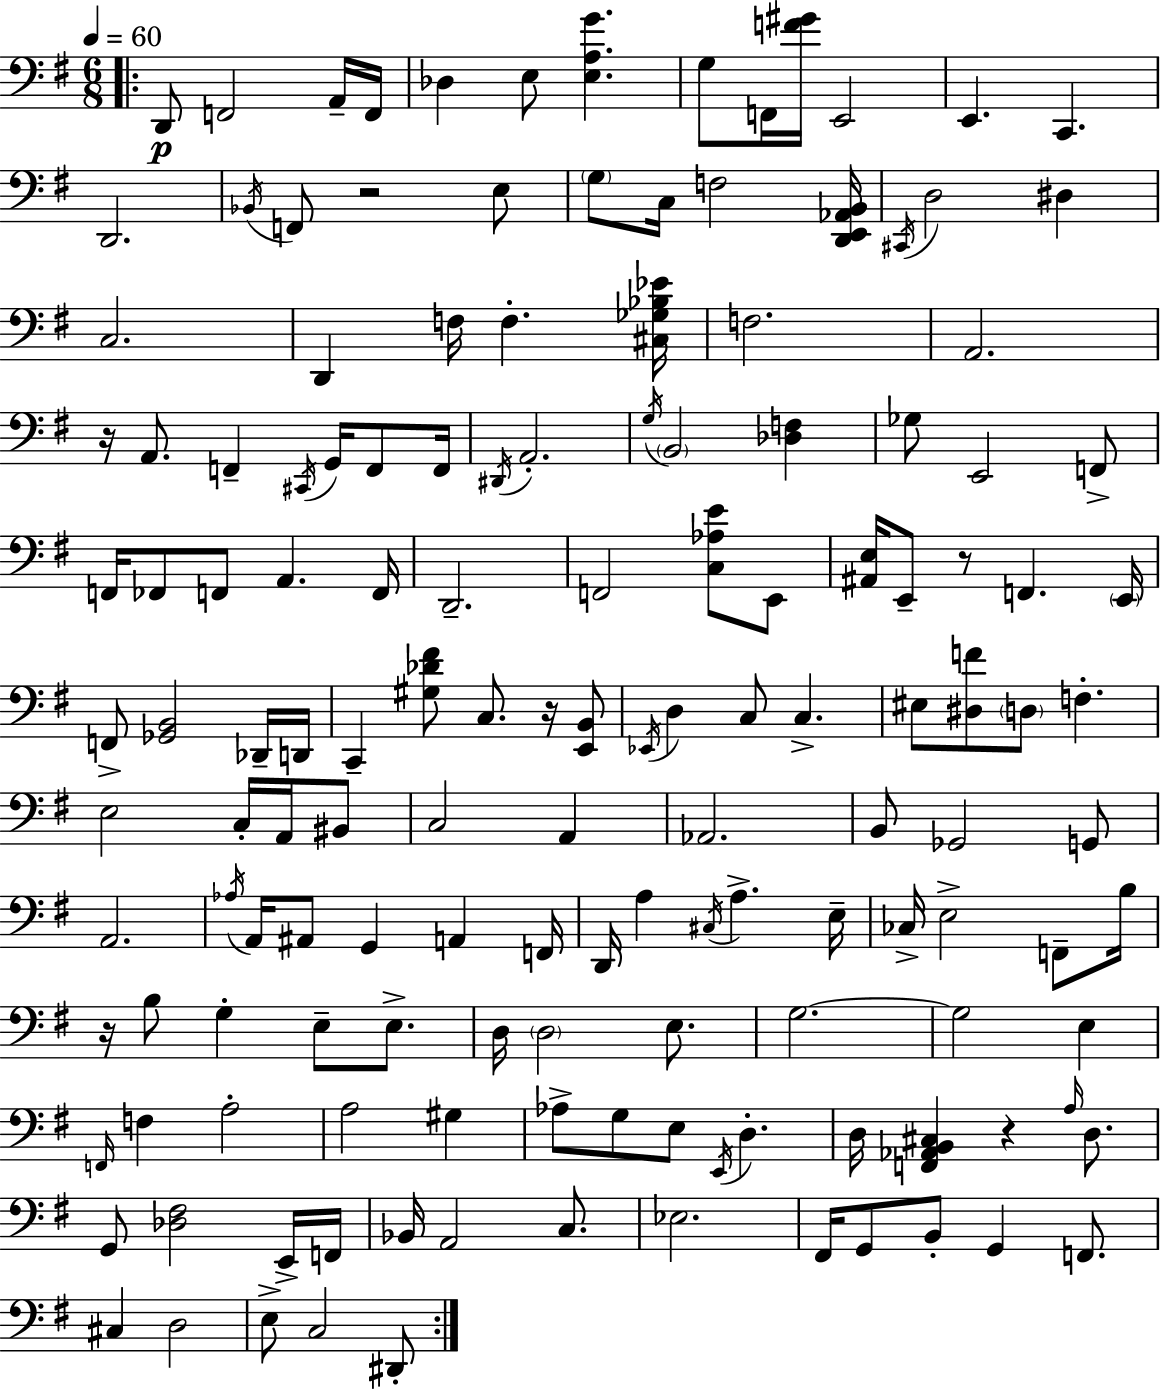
X:1
T:
M:6/8
L:1/8
Q:1/4=60
K:Em clef=bass
|: !p!D,, =F,,4 !tenuto!A,,/2 =F,,/2 | _D,2 E, [E,A,G]3 | G, =F,,/2 [=F^G]/2 E,,4 | E,,3 C,,3 |
D,,6 | {/_B,,/2} =F,, z4 E, | G, C,/2 =F,4 [D,,E,,_A,,B,,]/2 | {/^C,,/2} D,4 ^D,2 |
C,6 | D,,2 =F,/2 .=F,3 [^C,_G,_B,_E]/2 | =F,6 | A,,6 |
z/2 A,,3/2 !tenuto!=F,,2 {/^C,,/2} G,,/2 =F,, =F,,/2 | {/^D,,/2} .A,,6 | {/G,/2} B,,4 [_D,=F,]2 | _G, E,,4 !accent!=F,, |
=F,,/2 _F,, =F,, A,,3 =F,,/2 | !tenuto!D,,6 | =F,,4 [C,_A,E] E,, | [^A,,E,]/2 !tenuto!E,, z =F,,3 E,,/2 |
!accent!=F,, [_G,,B,,]4 !tenuto!_D,,/2 =D,,/2 | !tenuto!C,,2 [^G,_DF] C,3/2 z/2 [E,,B,,] | {/_E,,/2} D,2 C, !accent!C,3 | ^E, [^D,=F] =D, .=F,3 |
E,4 .C,/2 A,,/2 ^B,, | C,4 A,,2 | _A,,6 | B,, _G,,4 =G,, |
A,,6 | {/_A,/2} =A,,/2 ^A,, G,,2 =A,,2 =F,,/2 | D,,/2 A,2 {/^C,/2} !accent!A,3 !tenuto!E,/2 | !accent!_C,/2 !accent!E,4 !tenuto!=F,, B,/2 |
z/2 B, .G,2 !tenuto!E, !accent!E,3/2 | D,/2 D,4 E,3/2 | G,6- | G,4 E,2 |
{=F,,/2} =F,2 .A,4 | A,4 ^G,2 | !accent!_A, G, E, {/E,,/2} .D,3 | D,/2 [=F,,_A,,B,,^C,]2 z2 {=A,/2} D,3/2 |
G,, [_D,F,]4 !accent!E,,/2 =F,,/2 | _B,,/2 A,,4 C,3/2 | _E,6 | F,,/2 G,, .B,, G,,2 =F,,3/2 |
^C,2 D,4 | !accent!E, C,4 .^D,, :|